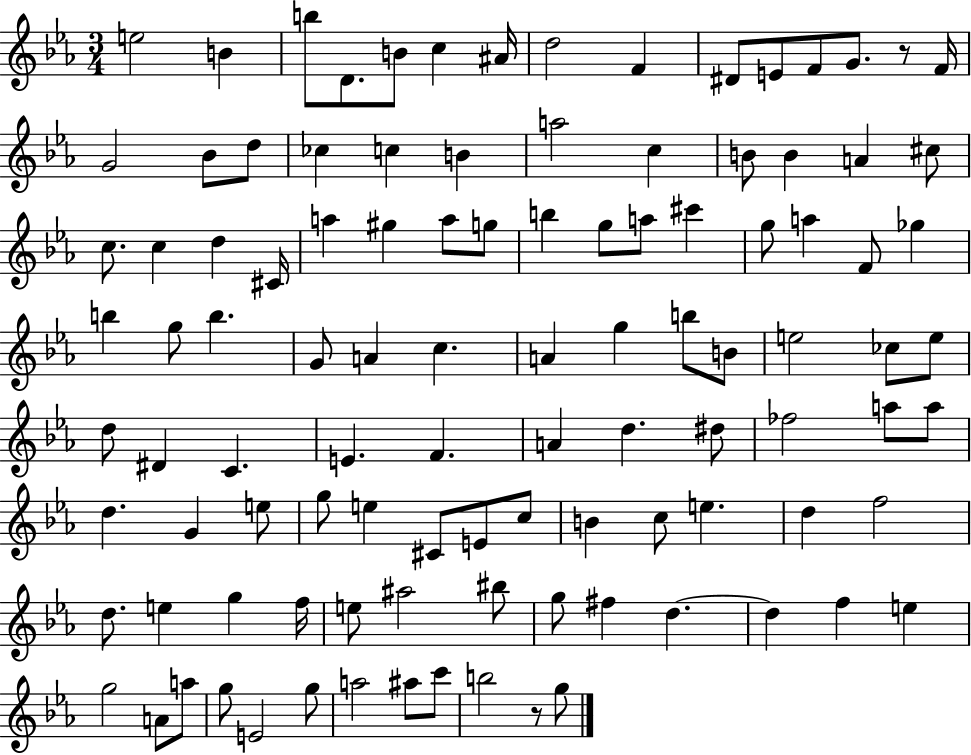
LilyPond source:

{
  \clef treble
  \numericTimeSignature
  \time 3/4
  \key ees \major
  e''2 b'4 | b''8 d'8. b'8 c''4 ais'16 | d''2 f'4 | dis'8 e'8 f'8 g'8. r8 f'16 | \break g'2 bes'8 d''8 | ces''4 c''4 b'4 | a''2 c''4 | b'8 b'4 a'4 cis''8 | \break c''8. c''4 d''4 cis'16 | a''4 gis''4 a''8 g''8 | b''4 g''8 a''8 cis'''4 | g''8 a''4 f'8 ges''4 | \break b''4 g''8 b''4. | g'8 a'4 c''4. | a'4 g''4 b''8 b'8 | e''2 ces''8 e''8 | \break d''8 dis'4 c'4. | e'4. f'4. | a'4 d''4. dis''8 | fes''2 a''8 a''8 | \break d''4. g'4 e''8 | g''8 e''4 cis'8 e'8 c''8 | b'4 c''8 e''4. | d''4 f''2 | \break d''8. e''4 g''4 f''16 | e''8 ais''2 bis''8 | g''8 fis''4 d''4.~ | d''4 f''4 e''4 | \break g''2 a'8 a''8 | g''8 e'2 g''8 | a''2 ais''8 c'''8 | b''2 r8 g''8 | \break \bar "|."
}